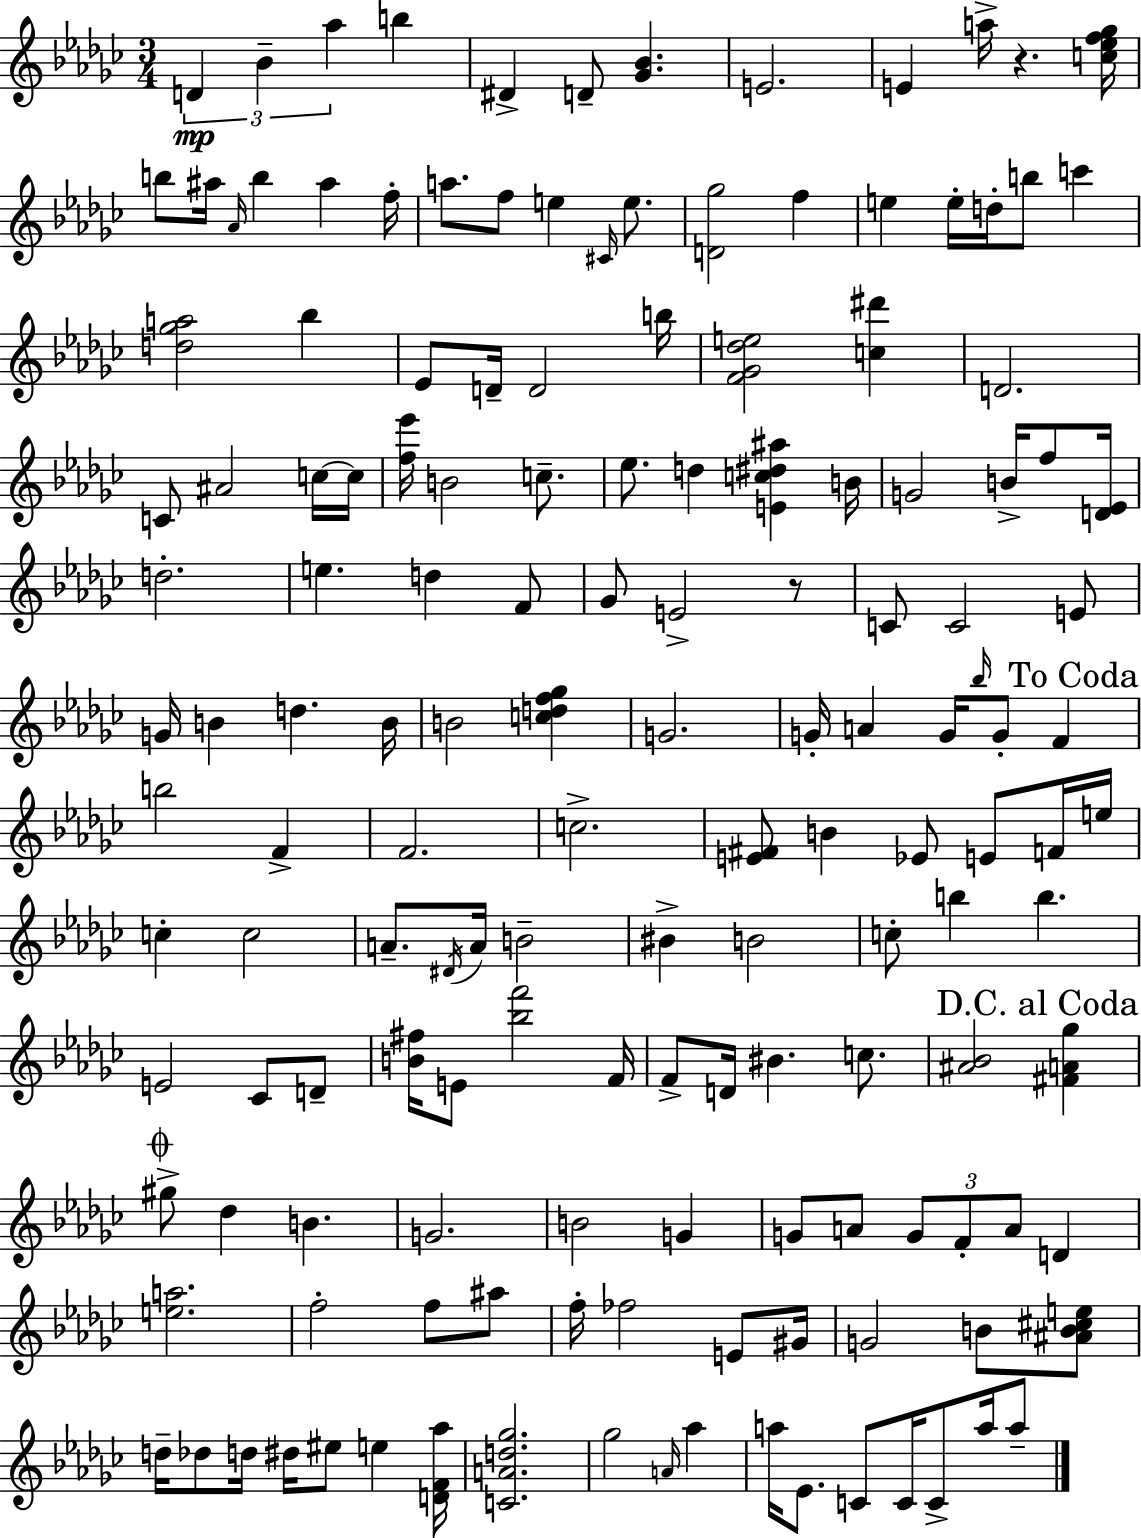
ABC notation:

X:1
T:
M:3/4
L:1/8
K:Ebm
(3!mp!=D2 !tenuto!B2 a2 =b2 | !accent!^D2 !tenuto!=D [GB]3 | =E6 | =E2 !accent!=a/2 z3 [=c_efg]/2 |
=b ^a/2 {_A/2} =b2 ^a2 .f/2 | =a3/2 f =e2 {^C/2} =e3/2 | [=Dg]4 f2 | =e2 .=e/2 .=d/2 =b =c'2 |
[=dg=a]4 b2 | E !tenuto!=D/2 =D4 =b/2 | [FGd=e]4 [=c^d']2 | =D6 |
=C ^A4 =c/2- =c/2 | [fe']/2 =B4 !tenuto!=c3/2 | e3/2 =d2 [=E=c^d^a]2 =B/2 | =G4 !accent!=B/2 f [=DE]/2 |
.=d6 | =e3 =d2 F | G !accent!=E4 z | =C =C4 =E |
=G/2 =B2 =d3 =B/2 | =B4 [=c=dfg]2 | =G6 | .=G/2 =A2 =G/2 {b/2} .=G F2 "^To Coda"|
=b4 !accent!F2 | F6 | !accent!=c6 | [=E^F] =B2 _E =E =F/2 =e/2 |
.=c2 =c4 | !tenuto!=A3/2 {/^D/2} =A/2 !tenuto!=B4 | !accent!^B2 =B4 | .=c =b2 =b3 |
=E4 C !tenuto!=D | [=B^f]/2 =E [_b=f']4 =F/2 | !accent!F =D/2 ^B3 =c3/2 | [^AB]4 [^F=Ag]2 "^D.C. al Coda"|
!coda!!accent!^g d2 =B3 | =G6 | =B4 =G2 | =G =A (3=G .F =A =D2 |
[=e=a]6 | .f4 f ^a | .f/2 _f4 =E ^G/2 | =G4 =B [^A=B^c=e] |
!tenuto!=d/2 _d =d/2 ^d/2 ^e =e2 [=DFa]/2 | [=C=A=dg]6 | g4 {=A/2} _a2 | =a/2 E3/2 =C =C/2 !accent!=C =a/2 !tenuto!=a |]